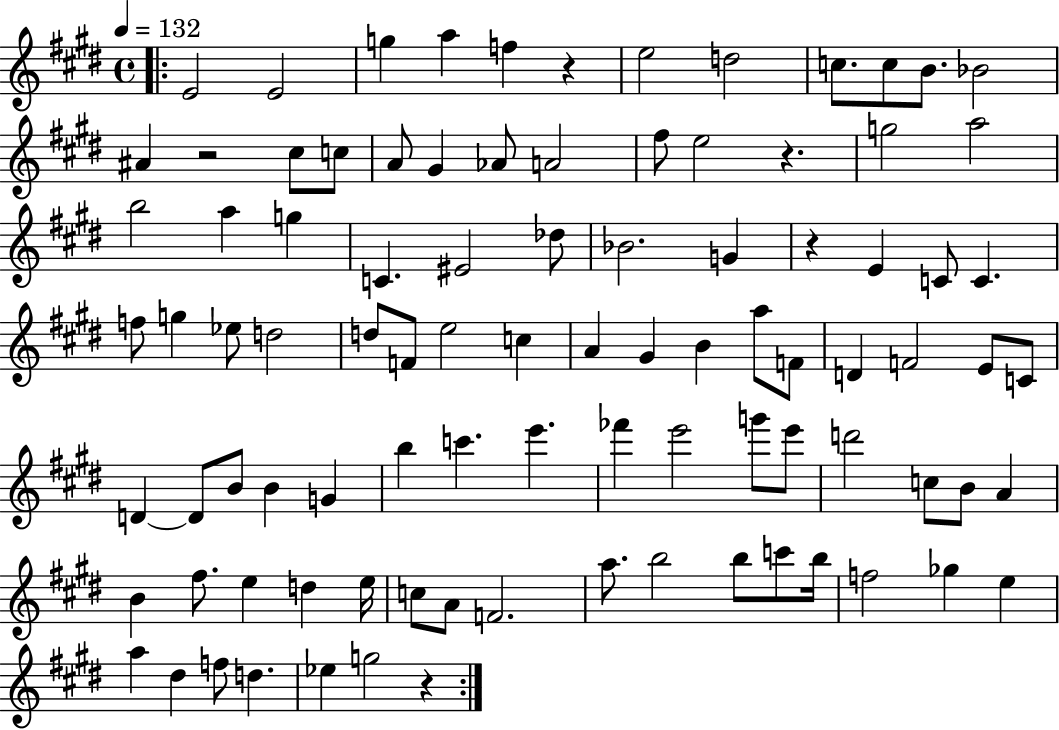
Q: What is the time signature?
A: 4/4